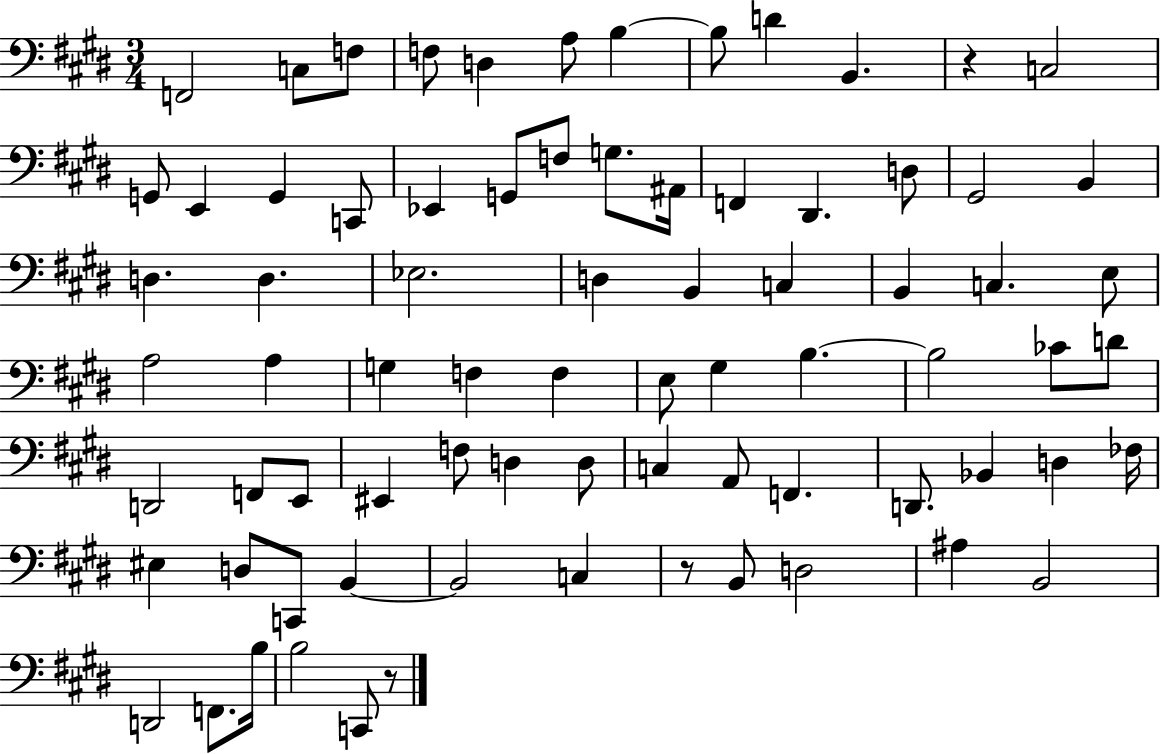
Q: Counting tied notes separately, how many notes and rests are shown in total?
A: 77